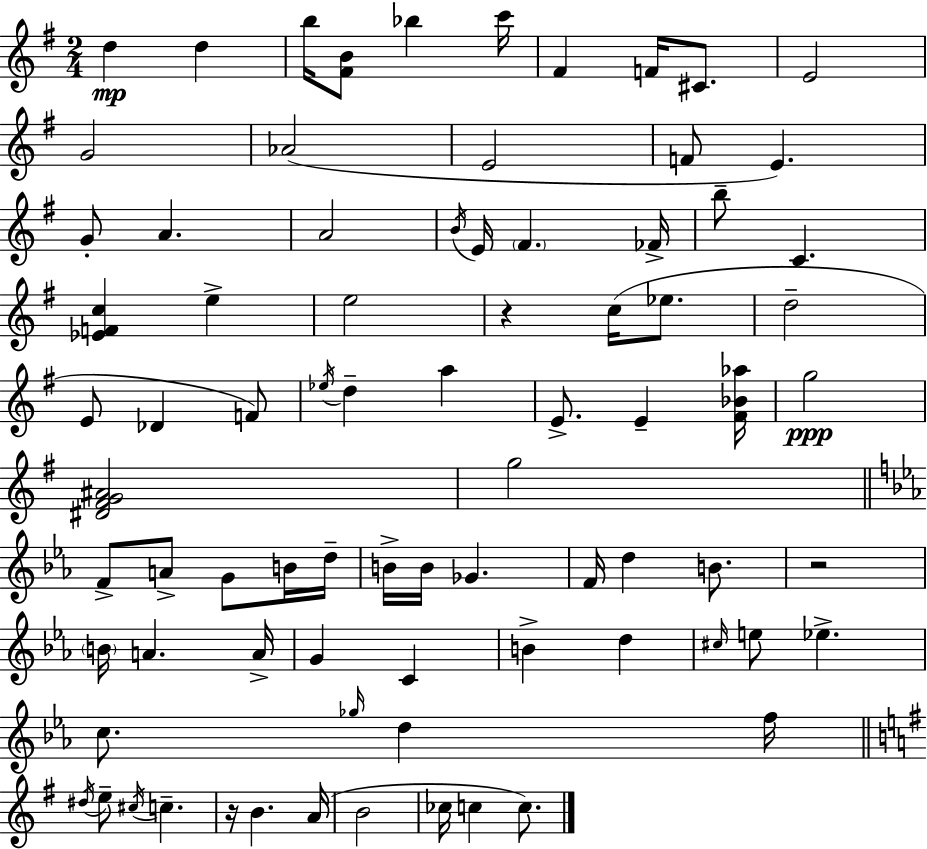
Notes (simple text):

D5/q D5/q B5/s [F#4,B4]/e Bb5/q C6/s F#4/q F4/s C#4/e. E4/h G4/h Ab4/h E4/h F4/e E4/q. G4/e A4/q. A4/h {B4/s} E4/s F#4/q. Fb4/s B5/e C4/q. [Eb4,F4,C5]/q E5/q E5/h R/q C5/s Eb5/e. D5/h E4/e Db4/q F4/e {Eb5/s} D5/q A5/q E4/e. E4/q [F#4,Bb4,Ab5]/s G5/h [D#4,F#4,G4,A#4]/h G5/h F4/e A4/e G4/e B4/s D5/s B4/s B4/s Gb4/q. F4/s D5/q B4/e. R/h B4/s A4/q. A4/s G4/q C4/q B4/q D5/q {C#5/s} E5/e Eb5/q. C5/e. {Gb5/s} D5/q F5/s {D#5/s} E5/e {C#5/s} C5/q. R/s B4/q. A4/s B4/h Cb5/s C5/q C5/e.